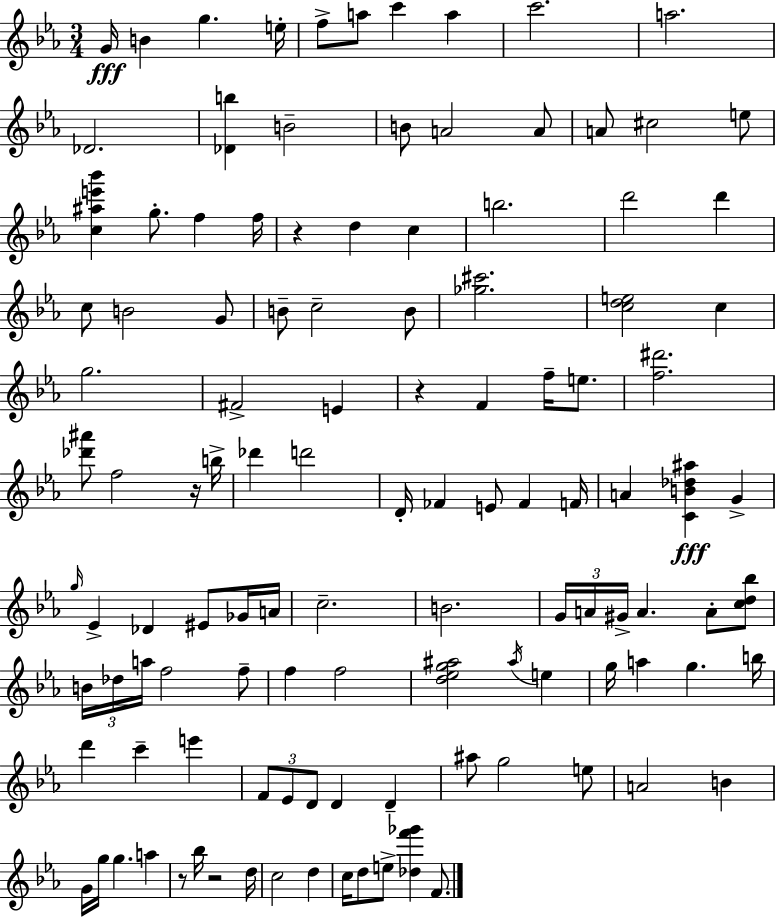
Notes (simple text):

G4/s B4/q G5/q. E5/s F5/e A5/e C6/q A5/q C6/h. A5/h. Db4/h. [Db4,B5]/q B4/h B4/e A4/h A4/e A4/e C#5/h E5/e [C5,A#5,E6,Bb6]/q G5/e. F5/q F5/s R/q D5/q C5/q B5/h. D6/h D6/q C5/e B4/h G4/e B4/e C5/h B4/e [Gb5,C#6]/h. [C5,D5,E5]/h C5/q G5/h. F#4/h E4/q R/q F4/q F5/s E5/e. [F5,D#6]/h. [Db6,A#6]/e F5/h R/s B5/s Db6/q D6/h D4/s Fb4/q E4/e Fb4/q F4/s A4/q [C4,B4,Db5,A#5]/q G4/q {G5/s} Eb4/q Db4/q E#4/e Gb4/s A4/s C5/h. B4/h. 3(G4/s A4/s G#4/s) A4/q. A4/e [C5,D5,Bb5]/e 3(B4/s Db5/s A5/s) F5/h F5/e F5/q F5/h [D5,Eb5,G5,A#5]/h {A#5/s} E5/q G5/s A5/q G5/q. B5/s D6/q C6/q E6/q 3(F4/e Eb4/e D4/e) D4/q D4/q A#5/e G5/h E5/e A4/h B4/q G4/s G5/s G5/q. A5/q R/e Bb5/s R/h D5/s C5/h D5/q C5/s D5/e E5/e [Db5,F6,Gb6]/q F4/e.